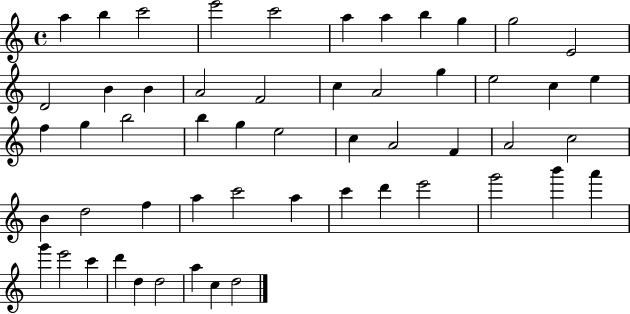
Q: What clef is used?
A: treble